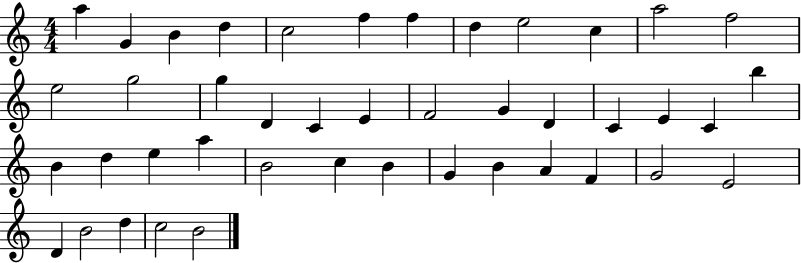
A5/q G4/q B4/q D5/q C5/h F5/q F5/q D5/q E5/h C5/q A5/h F5/h E5/h G5/h G5/q D4/q C4/q E4/q F4/h G4/q D4/q C4/q E4/q C4/q B5/q B4/q D5/q E5/q A5/q B4/h C5/q B4/q G4/q B4/q A4/q F4/q G4/h E4/h D4/q B4/h D5/q C5/h B4/h